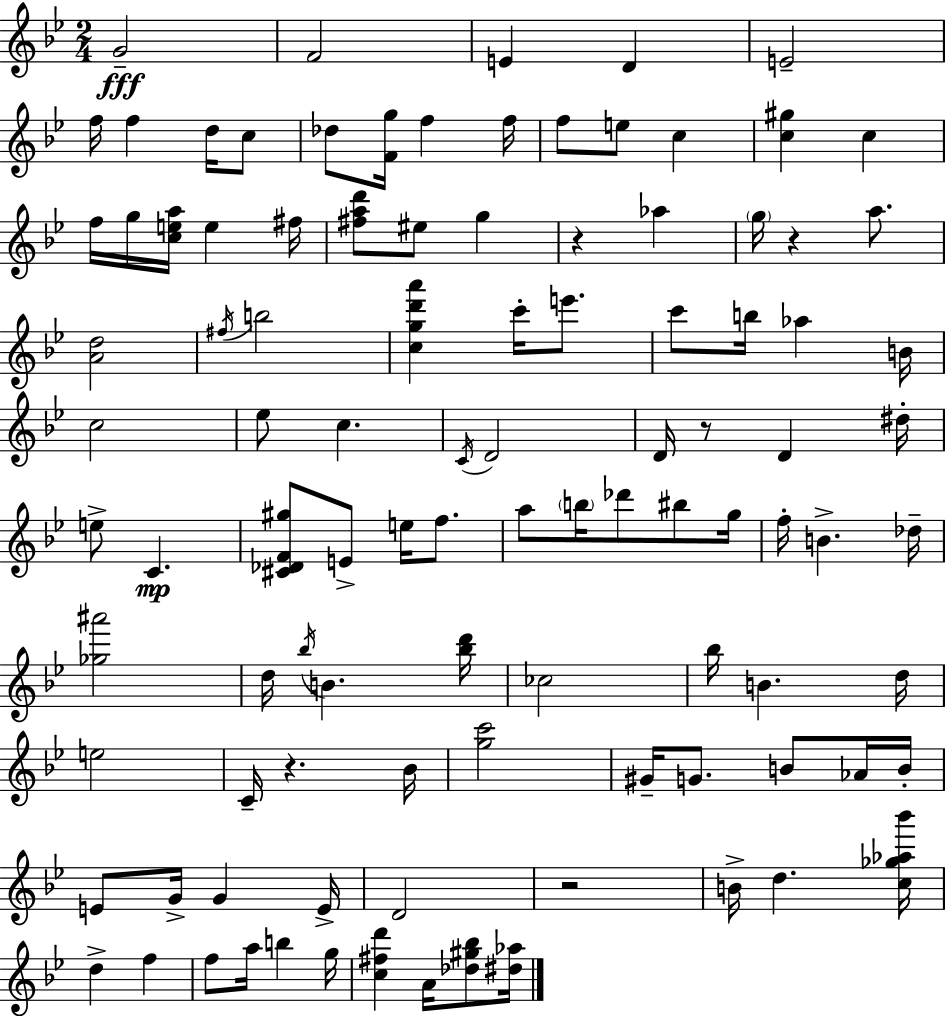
G4/h F4/h E4/q D4/q E4/h F5/s F5/q D5/s C5/e Db5/e [F4,G5]/s F5/q F5/s F5/e E5/e C5/q [C5,G#5]/q C5/q F5/s G5/s [C5,E5,A5]/s E5/q F#5/s [F#5,A5,D6]/e E#5/e G5/q R/q Ab5/q G5/s R/q A5/e. [A4,D5]/h {F#5/s} B5/h [C5,G5,D6,A6]/q C6/s E6/e. C6/e B5/s Ab5/q B4/s C5/h Eb5/e C5/q. {C4/s} D4/h D4/s R/e D4/q D#5/s E5/e C4/q. [C#4,Db4,F4,G#5]/e E4/e E5/s F5/e. A5/e B5/s Db6/e B#5/e G5/s F5/s B4/q. Db5/s [Gb5,A#6]/h D5/s {Bb5/s} B4/q. [Bb5,D6]/s Cb5/h Bb5/s B4/q. D5/s E5/h C4/s R/q. Bb4/s [G5,C6]/h G#4/s G4/e. B4/e Ab4/s B4/s E4/e G4/s G4/q E4/s D4/h R/h B4/s D5/q. [C5,Gb5,Ab5,Bb6]/s D5/q F5/q F5/e A5/s B5/q G5/s [C5,F#5,D6]/q A4/s [Db5,G#5,Bb5]/e [D#5,Ab5]/s